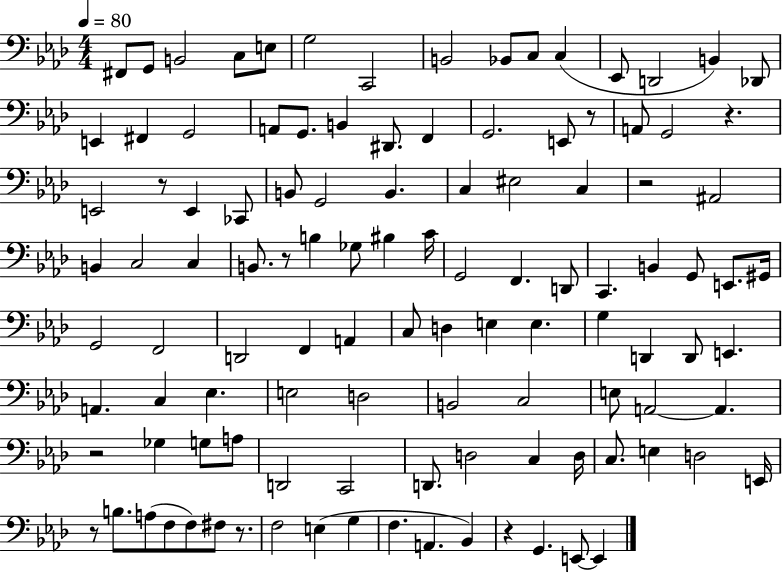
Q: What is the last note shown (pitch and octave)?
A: E2